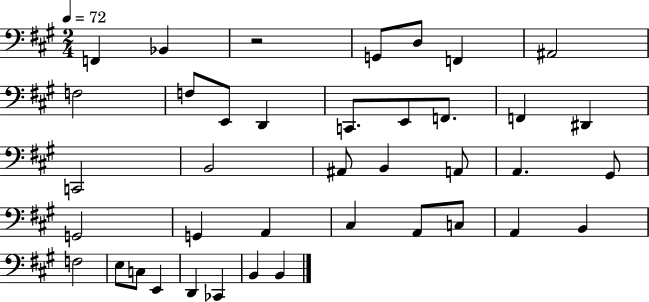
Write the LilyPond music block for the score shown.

{
  \clef bass
  \numericTimeSignature
  \time 2/4
  \key a \major
  \tempo 4 = 72
  f,4 bes,4 | r2 | g,8 d8 f,4 | ais,2 | \break f2 | f8 e,8 d,4 | c,8. e,8 f,8. | f,4 dis,4 | \break c,2 | b,2 | ais,8 b,4 a,8 | a,4. gis,8 | \break g,2 | g,4 a,4 | cis4 a,8 c8 | a,4 b,4 | \break f2 | e8 c8 e,4 | d,4 ces,4 | b,4 b,4 | \break \bar "|."
}